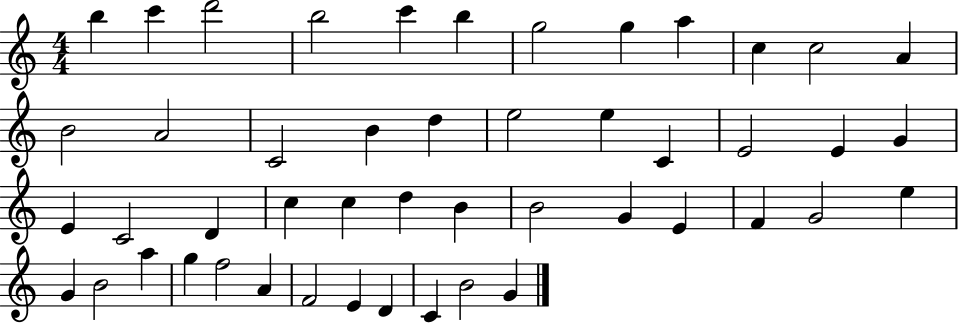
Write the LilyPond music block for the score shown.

{
  \clef treble
  \numericTimeSignature
  \time 4/4
  \key c \major
  b''4 c'''4 d'''2 | b''2 c'''4 b''4 | g''2 g''4 a''4 | c''4 c''2 a'4 | \break b'2 a'2 | c'2 b'4 d''4 | e''2 e''4 c'4 | e'2 e'4 g'4 | \break e'4 c'2 d'4 | c''4 c''4 d''4 b'4 | b'2 g'4 e'4 | f'4 g'2 e''4 | \break g'4 b'2 a''4 | g''4 f''2 a'4 | f'2 e'4 d'4 | c'4 b'2 g'4 | \break \bar "|."
}